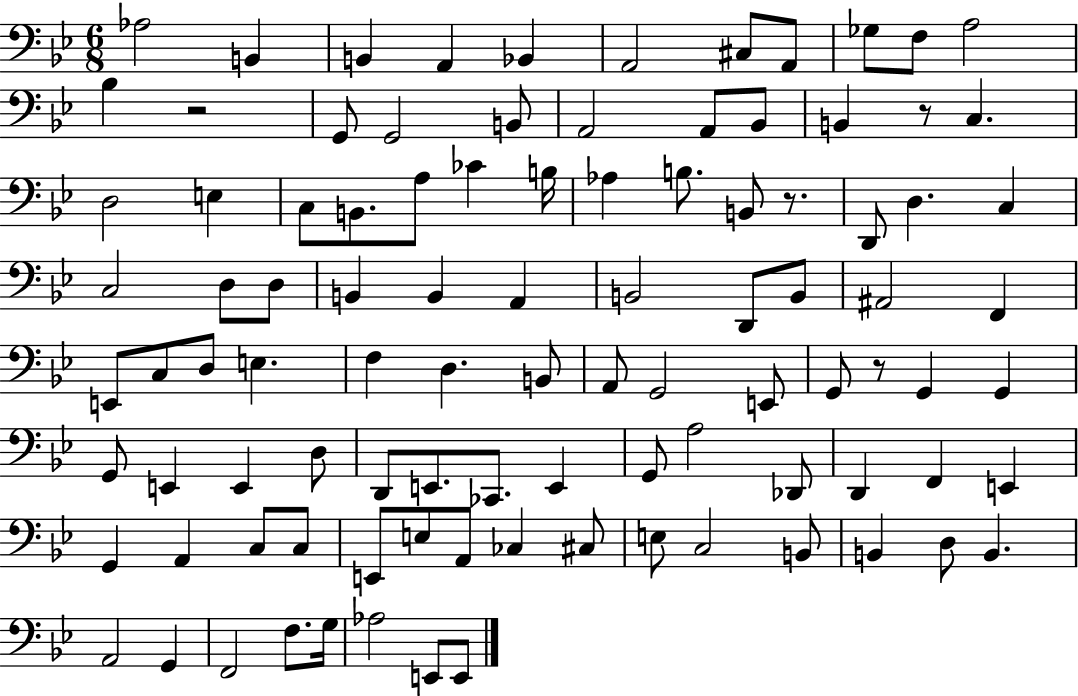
X:1
T:
M:6/8
L:1/8
K:Bb clef=bass
_A,4 =B,,2 | =B,,2 A,,2 _B,,2 | A,,4 ^C, A,, | _G, F, A,4 |
B,2 z4 | G,, G,,4 =B,, | A,,4 A,, B,, | =B,,2 z C,3 |
D,4 =E,2 | C, =B,,3/2 A, _C2 =B,/2 | _A,2 =B,3/2 =B,, z3/2 | D,, D,3 C,2 |
C,4 D, D, | =B,,2 =B,,2 A,,2 | =B,,4 D,, =B,, | ^A,,4 F,,2 |
=E,, C, D, =E,3 | F,2 D,3 =B,, | A,, G,,4 =E,, | G,, z G,,2 G,,2 |
G,, =E,,2 =E,,2 D, | D,, =E,,3/2 _C,,3/2 =E,,2 | G,, A,4 _D,, | D,,2 F,,2 =E,,2 |
G,,2 A,,2 C, C, | =E,, =E, A,, _C,2 ^C, | =E, C,4 =B,, | =B,,2 D, =B,,3 |
A,,4 G,,2 | F,,4 F,3/2 G,/2 | _A,4 =E,, =E,, |]